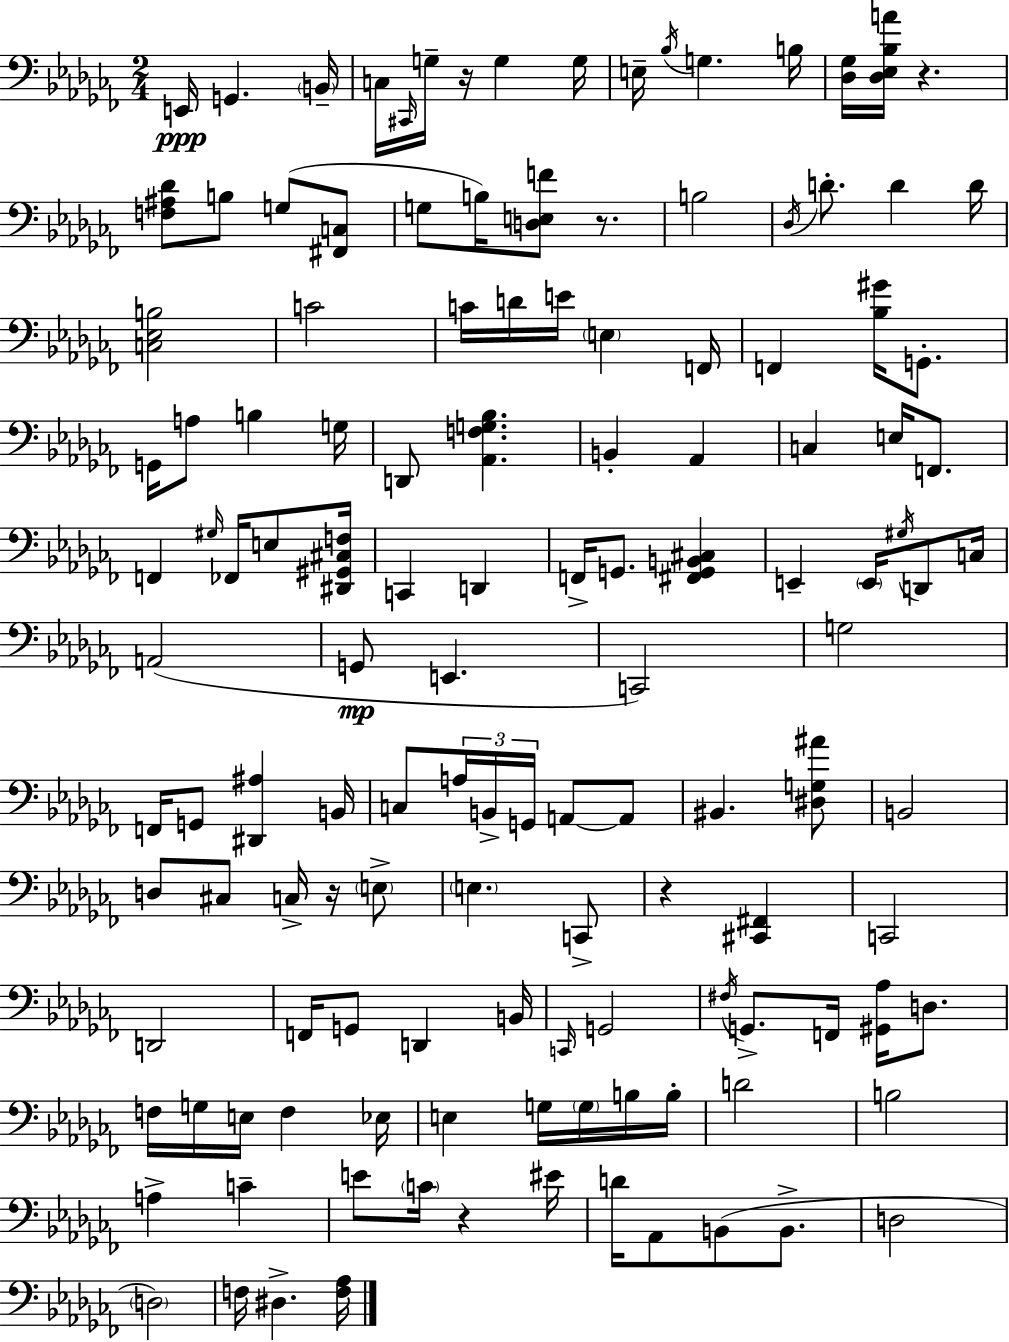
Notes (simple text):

E2/s G2/q. B2/s C3/s {C#2/s} G3/s R/s G3/q G3/s E3/s {Bb3/s} G3/q. B3/s [Db3,Gb3]/s [Db3,Eb3,Bb3,A4]/s R/q. [F3,A#3,Db4]/e B3/e G3/e [F#2,C3]/e G3/e B3/s [D3,E3,F4]/e R/e. B3/h {Db3/s} D4/e. D4/q D4/s [C3,Eb3,B3]/h C4/h C4/s D4/s E4/s E3/q F2/s F2/q [Bb3,G#4]/s G2/e. G2/s A3/e B3/q G3/s D2/e [Ab2,F3,G3,Bb3]/q. B2/q Ab2/q C3/q E3/s F2/e. F2/q {G#3/s} Fb2/s E3/e [D#2,G#2,C#3,F3]/s C2/q D2/q F2/s G2/e. [F#2,G2,B2,C#3]/q E2/q E2/s {G#3/s} D2/e C3/s A2/h G2/e E2/q. C2/h G3/h F2/s G2/e [D#2,A#3]/q B2/s C3/e 3(A3/s B2/s G2/s) A2/e A2/e B#2/q. [D#3,G3,A#4]/e B2/h D3/e C#3/e C3/s R/s E3/e E3/q. C2/e R/q [C#2,F#2]/q C2/h D2/h F2/s G2/e D2/q B2/s {C2/s} G2/h {F#3/s} G2/e. F2/s [G#2,Ab3]/s D3/e. F3/s G3/s E3/s F3/q Eb3/s E3/q G3/s G3/s B3/s B3/s D4/h B3/h A3/q C4/q E4/e C4/s R/q E#4/s D4/s Ab2/e B2/e B2/e. D3/h D3/h F3/s D#3/q. [F3,Ab3]/s